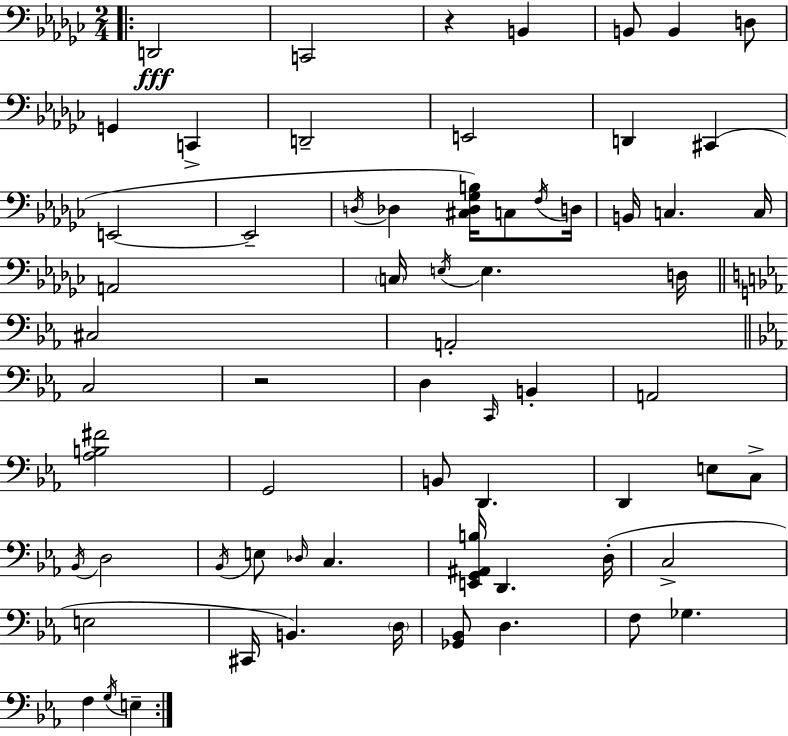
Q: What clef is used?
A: bass